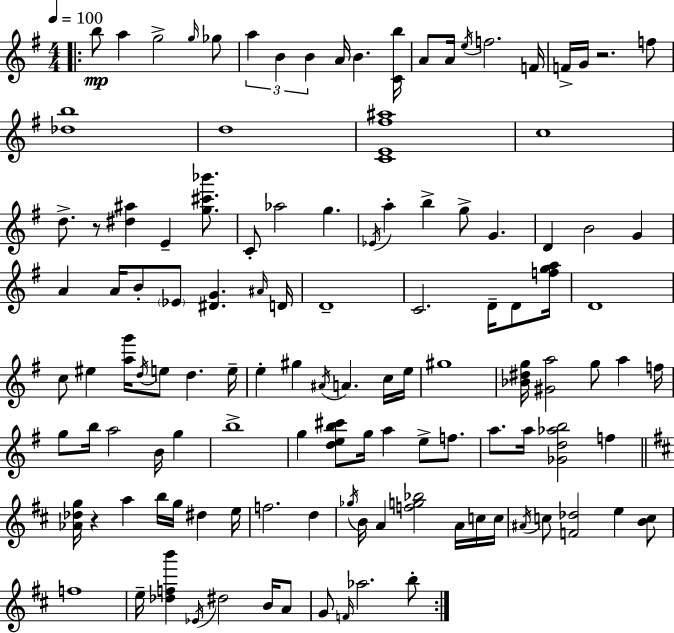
B5/e A5/q G5/h {G5/s} Gb5/e 3(A5/q B4/q B4/q) A4/s B4/q. [C4,B5]/s A4/e A4/s {E5/s} F5/h. F4/s F4/s G4/s R/h. F5/e [Db5,B5]/w D5/w [C4,E4,F#5,A#5]/w C5/w D5/e. R/e [D#5,A#5]/q E4/q [G5,C#6,Bb6]/e. C4/e Ab5/h G5/q. {Eb4/s} A5/q B5/q G5/e G4/q. D4/q B4/h G4/q A4/q A4/s B4/e Eb4/e [D#4,G4]/q. {A#4/s} D4/s D4/w C4/h. D4/s D4/e [F5,G5,A5]/s D4/w C5/e E#5/q [A5,G6]/s {D5/s} E5/e D5/q. E5/s E5/q G#5/q {A#4/s} A4/q. C5/s E5/s G#5/w [Bb4,D#5,G5]/s [G#4,A5]/h G5/e A5/q F5/s G5/e B5/s A5/h B4/s G5/q B5/w G5/q [D5,E5,B5,C#6]/e G5/s A5/q E5/e F5/e. A5/e. A5/s [Gb4,D5,Ab5,B5]/h F5/q [Ab4,Db5,G5]/s R/q A5/q B5/s G5/s D#5/q E5/s F5/h. D5/q {Gb5/s} B4/s A4/q [F5,G5,Bb5]/h A4/s C5/s C5/s {A#4/s} C5/e [F4,Db5]/h E5/q [B4,C5]/e F5/w E5/s [Db5,F5,B6]/q {Eb4/s} D#5/h B4/s A4/e G4/e {F4/s} Ab5/h. B5/e